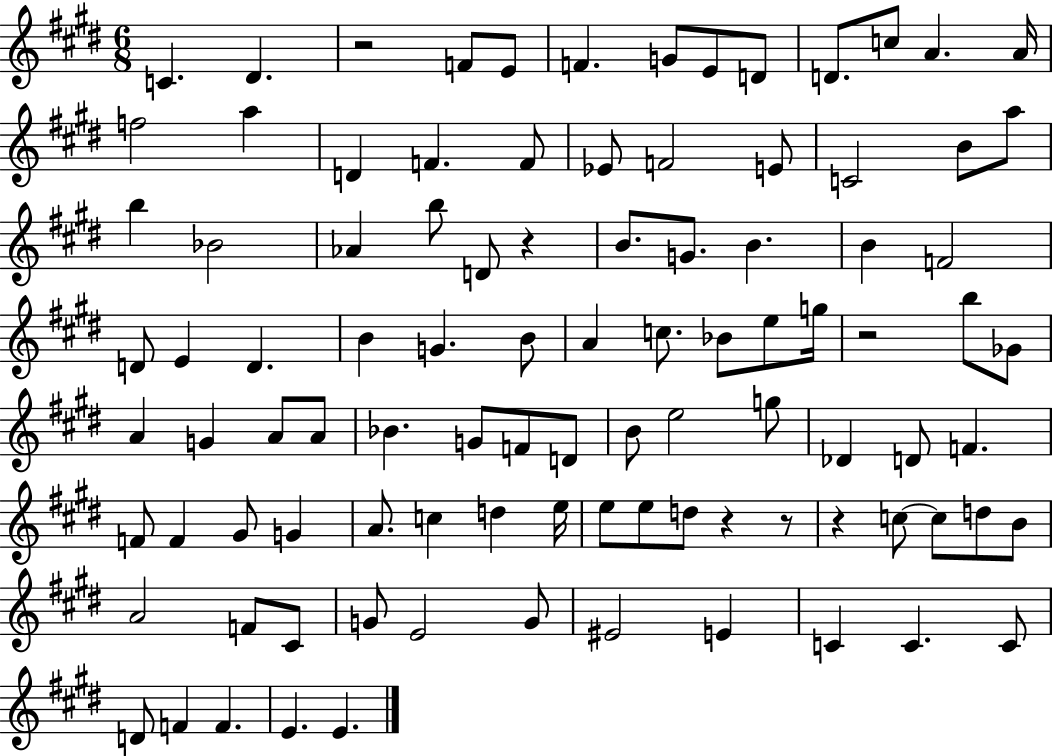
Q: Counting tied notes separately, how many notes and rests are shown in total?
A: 97